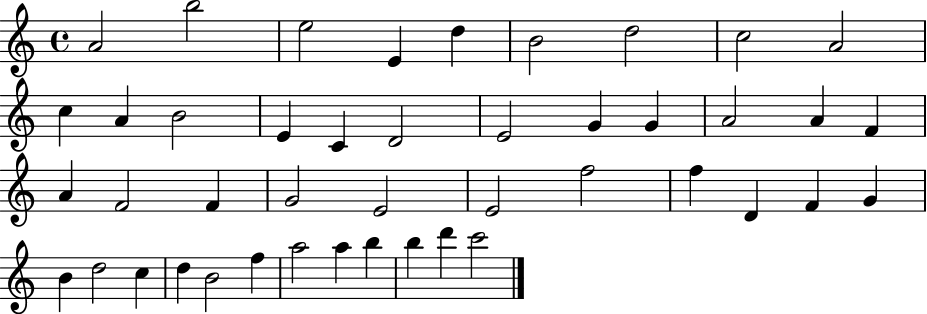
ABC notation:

X:1
T:
M:C
L:1/8
K:C
A4 b4 | e4 E2 d2 | B4 d4 | c4 A4 |
c2 A2 B4 | E2 C2 D4 | E4 G2 G2 | A4 A2 F2 |
A2 F4 F2 | G4 E4 | E4 f4 | f2 D2 F2 G2 |
B2 d4 c2 | d2 B4 f2 | a4 a2 b2 | b2 d'2 c'4 |]